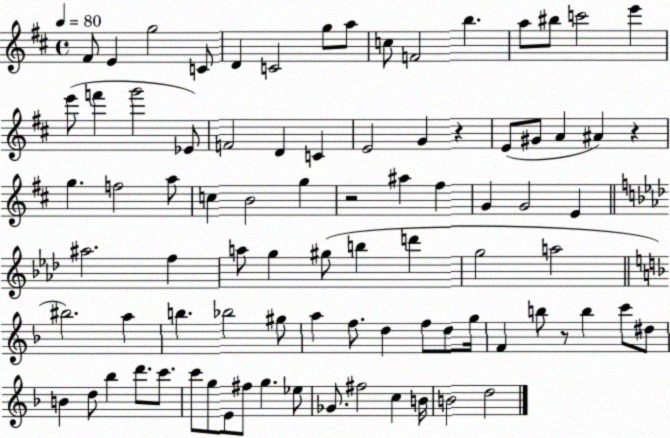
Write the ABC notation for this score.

X:1
T:
M:C
L:1/8
Q:1/4=80
K:D
F E2 g4 =C | D2 =C4 g a | =c =F4 b3 | a ^b =c'4 e'2 |
(e' =f'2 g'4 _E) | =F4 D2 =C2 | E4 G2 z2 | (E ^G A2 ^A2) z2 |
g3 =f4 a | =c2 B4 g2 | z4 ^a2 f2 | G2 G4 E2 ||
K:Ab
^a6 f2 | =a g2 (^g =b2 =d'2 | g4 =a4 ||
K:F
^b6) a2 | =b3 _b4 ^g | a2 f3/2 d2 f d g/2 | F2 =b z =b2 c' ^d |
=B2 d _b2 d'3/2 c'3/2 | c' g E ^f g3 _e | _G3/2 ^f4 c2 =B/2 | =B4 d4 |]